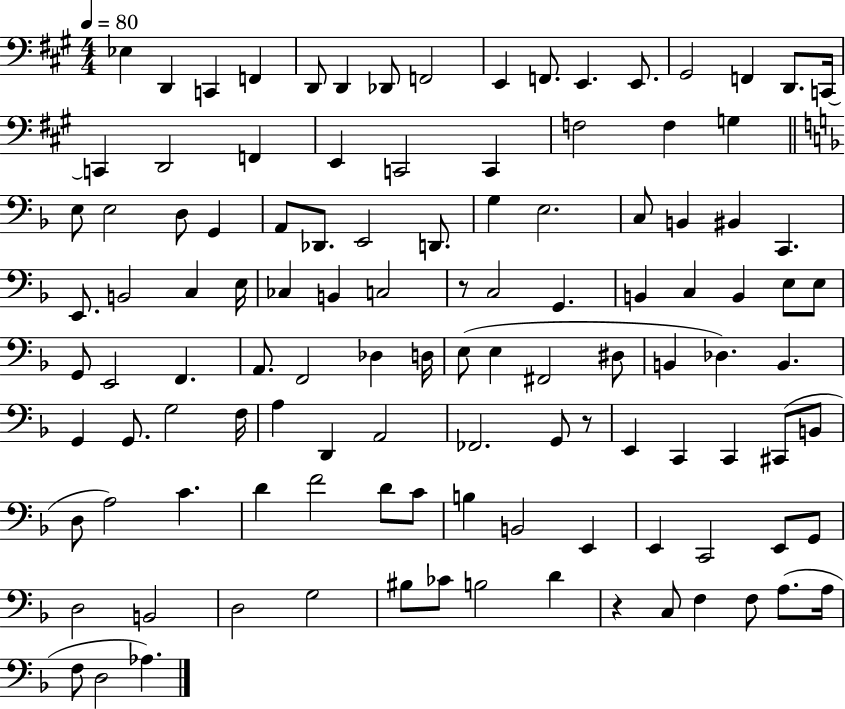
{
  \clef bass
  \numericTimeSignature
  \time 4/4
  \key a \major
  \tempo 4 = 80
  ees4 d,4 c,4 f,4 | d,8 d,4 des,8 f,2 | e,4 f,8. e,4. e,8. | gis,2 f,4 d,8. c,16~ | \break c,4 d,2 f,4 | e,4 c,2 c,4 | f2 f4 g4 | \bar "||" \break \key f \major e8 e2 d8 g,4 | a,8 des,8. e,2 d,8. | g4 e2. | c8 b,4 bis,4 c,4. | \break e,8. b,2 c4 e16 | ces4 b,4 c2 | r8 c2 g,4. | b,4 c4 b,4 e8 e8 | \break g,8 e,2 f,4. | a,8. f,2 des4 d16 | e8( e4 fis,2 dis8 | b,4 des4.) b,4. | \break g,4 g,8. g2 f16 | a4 d,4 a,2 | fes,2. g,8 r8 | e,4 c,4 c,4 cis,8( b,8 | \break d8 a2) c'4. | d'4 f'2 d'8 c'8 | b4 b,2 e,4 | e,4 c,2 e,8 g,8 | \break d2 b,2 | d2 g2 | bis8 ces'8 b2 d'4 | r4 c8 f4 f8 a8.( a16 | \break f8 d2 aes4.) | \bar "|."
}